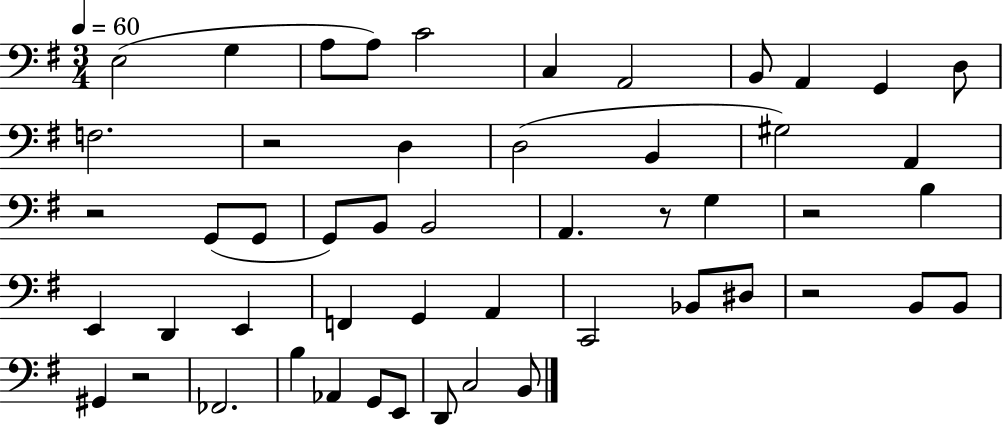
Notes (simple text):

E3/h G3/q A3/e A3/e C4/h C3/q A2/h B2/e A2/q G2/q D3/e F3/h. R/h D3/q D3/h B2/q G#3/h A2/q R/h G2/e G2/e G2/e B2/e B2/h A2/q. R/e G3/q R/h B3/q E2/q D2/q E2/q F2/q G2/q A2/q C2/h Bb2/e D#3/e R/h B2/e B2/e G#2/q R/h Fb2/h. B3/q Ab2/q G2/e E2/e D2/e C3/h B2/e